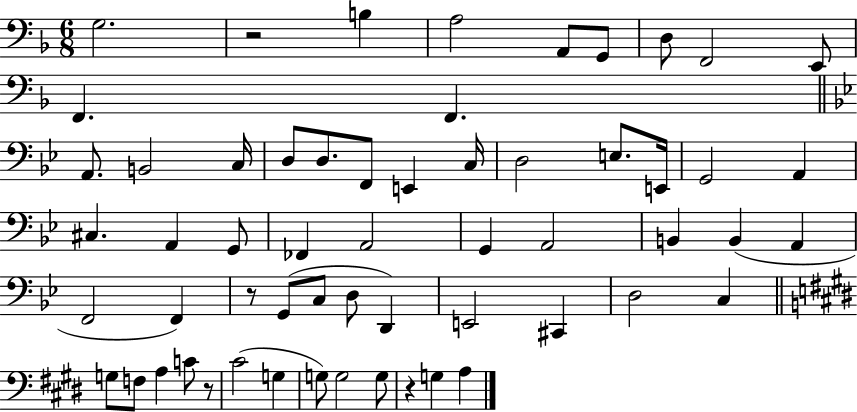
{
  \clef bass
  \numericTimeSignature
  \time 6/8
  \key f \major
  g2. | r2 b4 | a2 a,8 g,8 | d8 f,2 e,8 | \break f,4. f,4. | \bar "||" \break \key g \minor a,8. b,2 c16 | d8 d8. f,8 e,4 c16 | d2 e8. e,16 | g,2 a,4 | \break cis4. a,4 g,8 | fes,4 a,2 | g,4 a,2 | b,4 b,4( a,4 | \break f,2 f,4) | r8 g,8( c8 d8 d,4) | e,2 cis,4 | d2 c4 | \break \bar "||" \break \key e \major g8 f8 a4 c'8 r8 | cis'2( g4 | g8) g2 g8 | r4 g4 a4 | \break \bar "|."
}